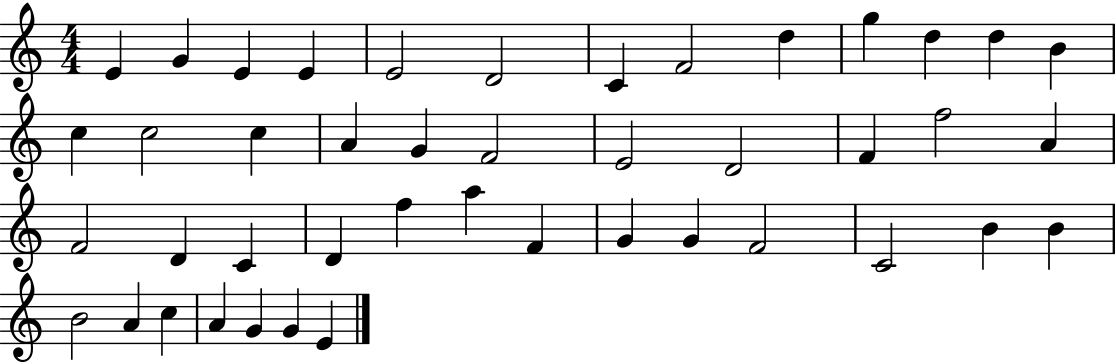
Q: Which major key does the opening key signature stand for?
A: C major